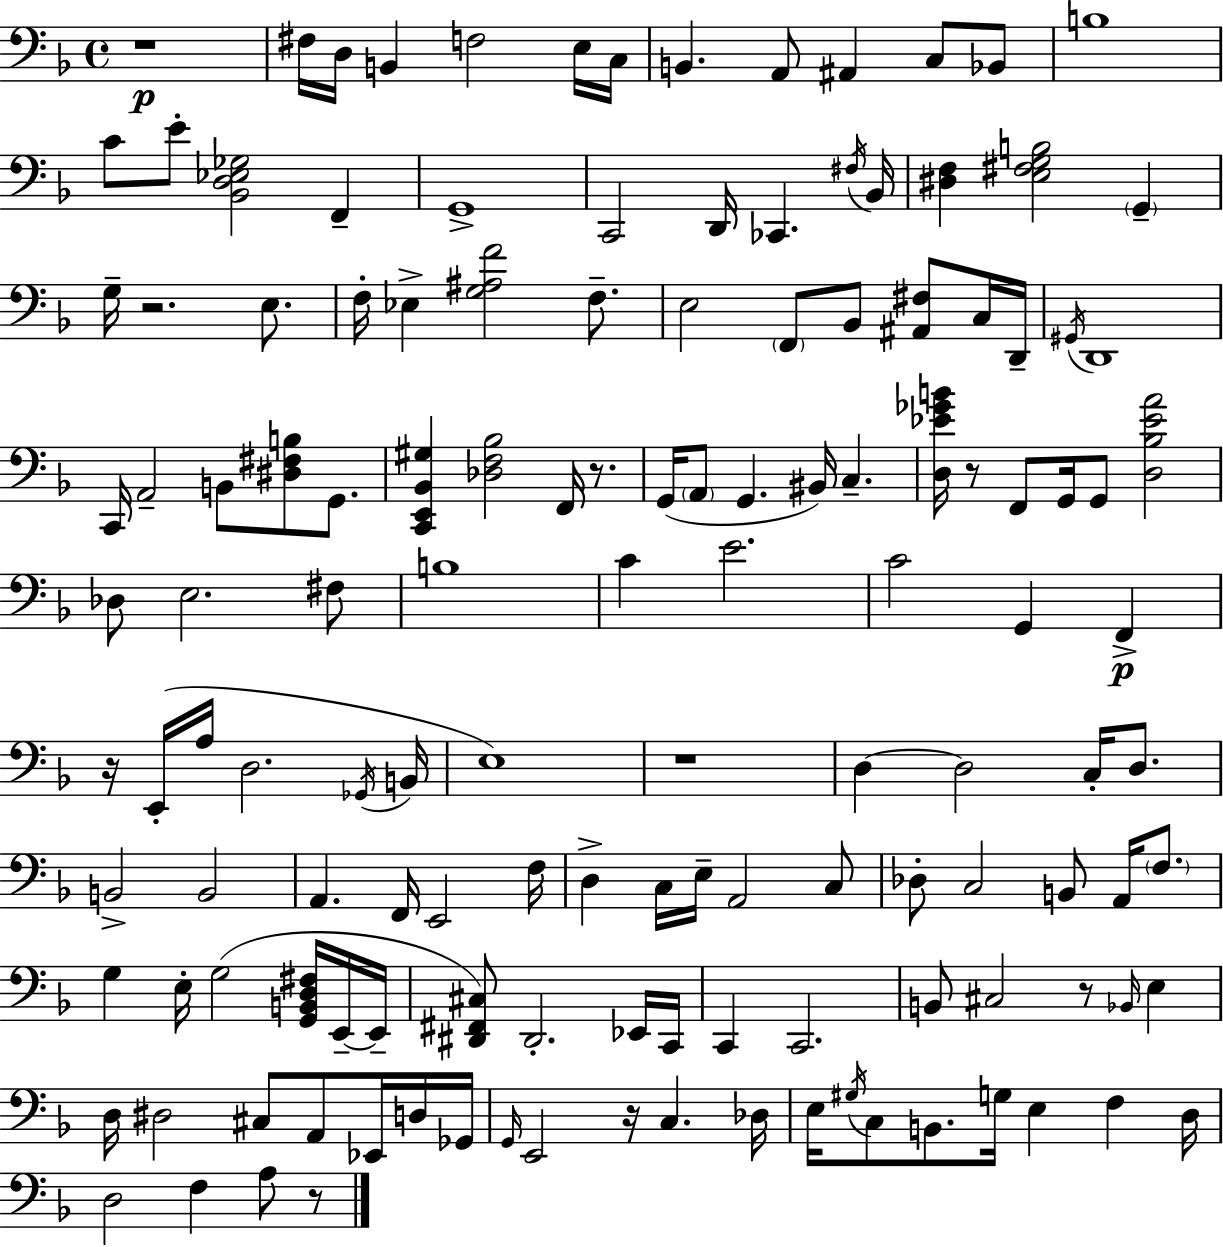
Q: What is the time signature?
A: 4/4